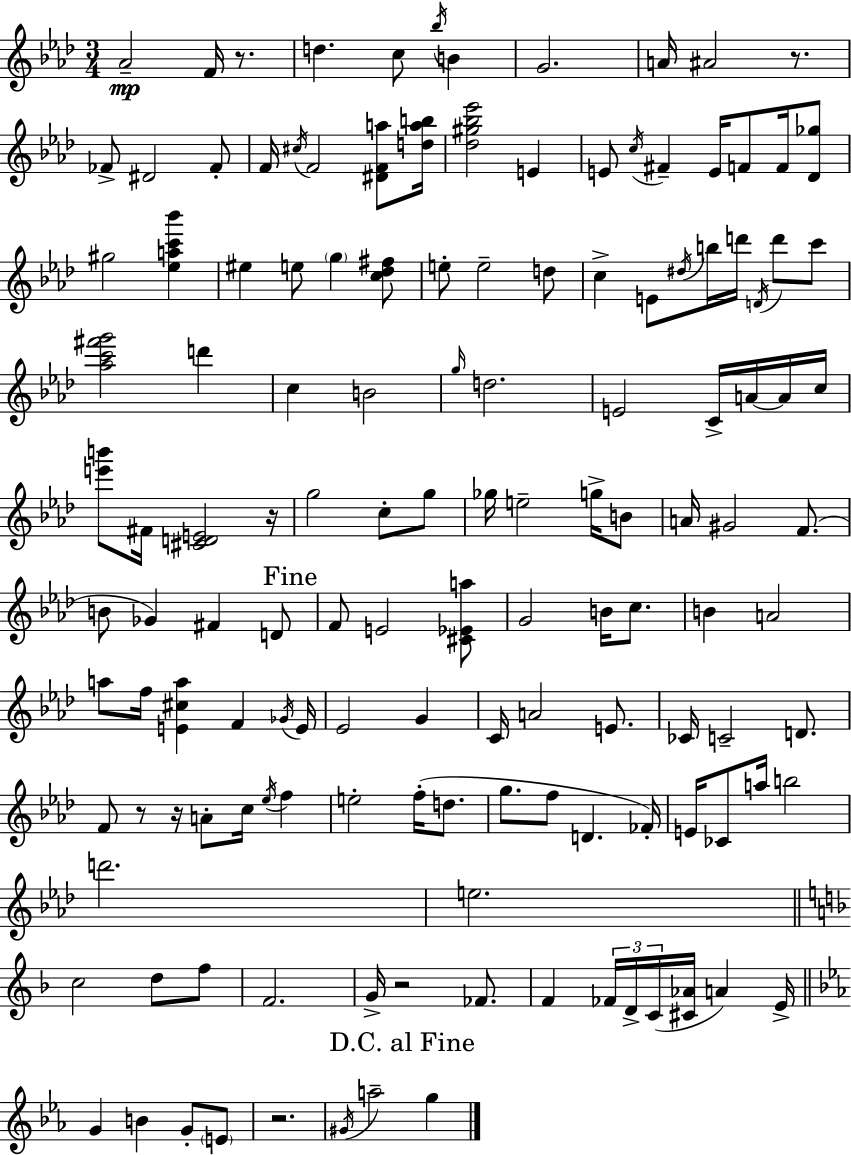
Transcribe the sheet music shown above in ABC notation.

X:1
T:
M:3/4
L:1/8
K:Fm
!mp!!tenuto!A4 F/2 z3/2 | =d3 c {/b/2} =B2 | G6 | =A/2 ^A4 z3/2 |
!accent!_F ^D4 ._F | F/2 {/^c/2} F4 [^DF=a] [=d=a=b]/2 | [d^gbe']4 =E2 | =E {/c/2} !tenuto!^F2 =E/2 =F =F/2 [D_g] |
^g4 [e=ac'b']2 | ^e2 =e g2 [cd^f] | .=e !tenuto!=e4 =d | !accent!c2 =E {/^d/2} =b/2 =d'/2 {/=D/2} =d' c' |
[ac'^f'g']4 =d'2 | c2 =B4 | {g/2} =d6 | =E4 !accent!C/2 =A/2- =A/2 c/2 |
[=e'=b'] ^F/2 [^C=D=E]4 z/2 | g4 .c g | _g/2 !tenuto!=e4 !accent!=g/2 =B | =A/2 ^G4 (F3/2 |
=B _G2) ^F2 =D "^Fine"| F =E4 [^C_E=a] | G4 =B/2 c3/2 | =B2 =A4 |
=a f/2 [=E^c=a]2 F2 {/_G/2} =E/2 | E4 G2 | C/2 =A4 =E3/2 | _C/2 !tenuto!=C4 =D3/2 |
F z z/2 .=A c/2 {/e/2} f2 | .=e4 (.f/2 =d3/2 | g3/2 f =D3 ._F/2) | =E/2 _C =a/2 =b4 |
=d'6 | =e6 ||
K:F
c4 d f | F6 | !accent!G/2 z4 _F3/2 | F2 (3_F/2 !accent!D/2 (C/2 [^C_A]/2 =A2) !accent!E/2 ||
K:Eb
G2 =B2 .G =E | z6 | {/^G/2} !tenuto!=a4 =g2 "^D.C. al Fine"|]